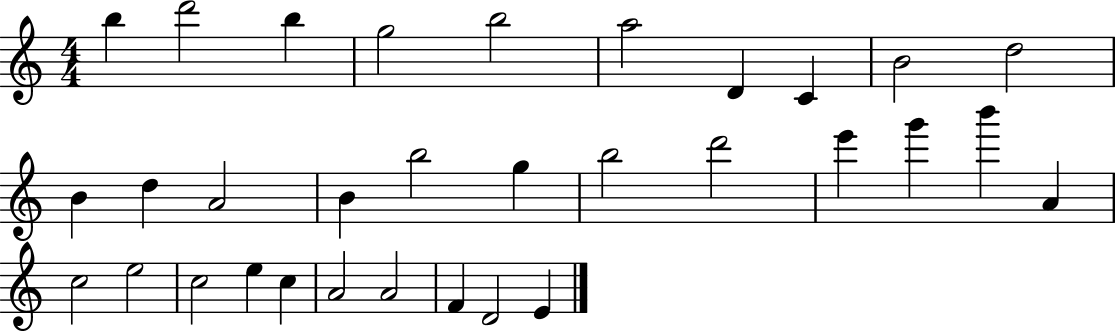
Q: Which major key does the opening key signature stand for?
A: C major